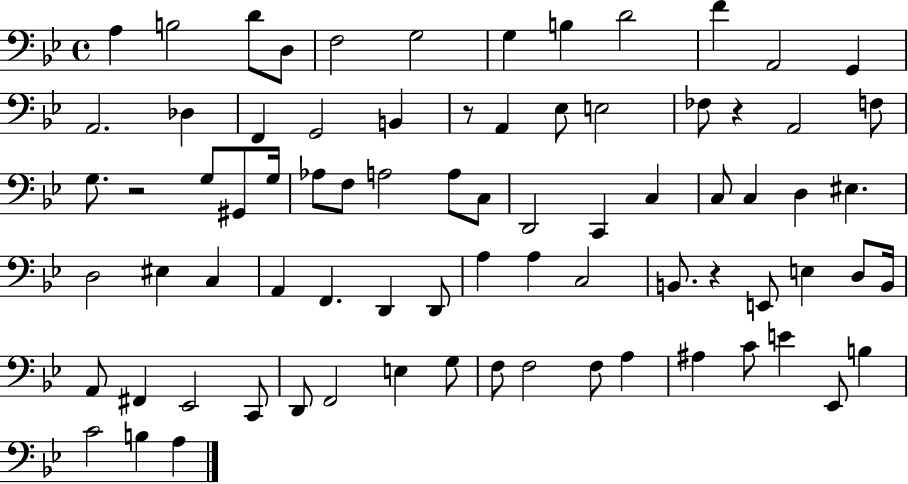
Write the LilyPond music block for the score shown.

{
  \clef bass
  \time 4/4
  \defaultTimeSignature
  \key bes \major
  a4 b2 d'8 d8 | f2 g2 | g4 b4 d'2 | f'4 a,2 g,4 | \break a,2. des4 | f,4 g,2 b,4 | r8 a,4 ees8 e2 | fes8 r4 a,2 f8 | \break g8. r2 g8 gis,8 g16 | aes8 f8 a2 a8 c8 | d,2 c,4 c4 | c8 c4 d4 eis4. | \break d2 eis4 c4 | a,4 f,4. d,4 d,8 | a4 a4 c2 | b,8. r4 e,8 e4 d8 b,16 | \break a,8 fis,4 ees,2 c,8 | d,8 f,2 e4 g8 | f8 f2 f8 a4 | ais4 c'8 e'4 ees,8 b4 | \break c'2 b4 a4 | \bar "|."
}